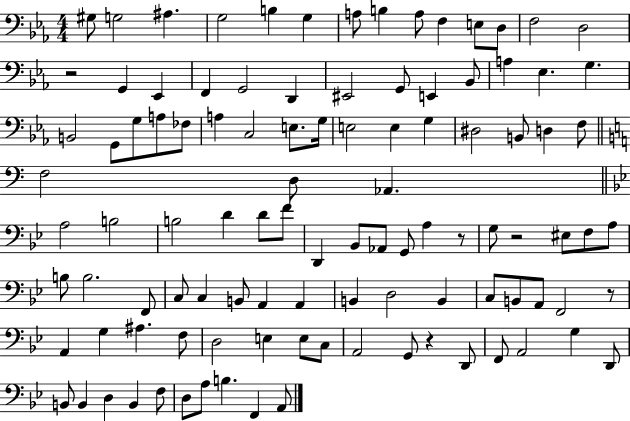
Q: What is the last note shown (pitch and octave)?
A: A2